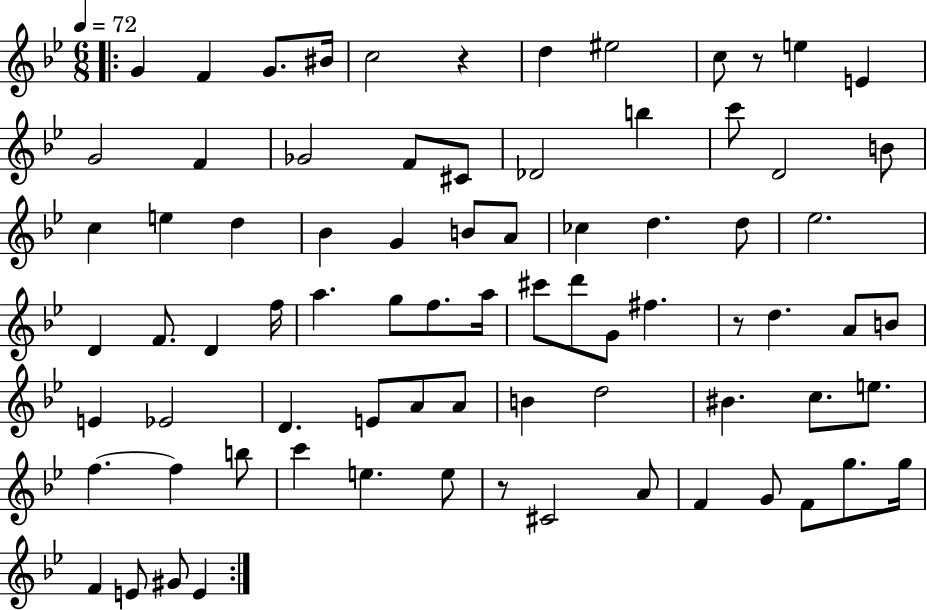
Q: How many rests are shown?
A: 4